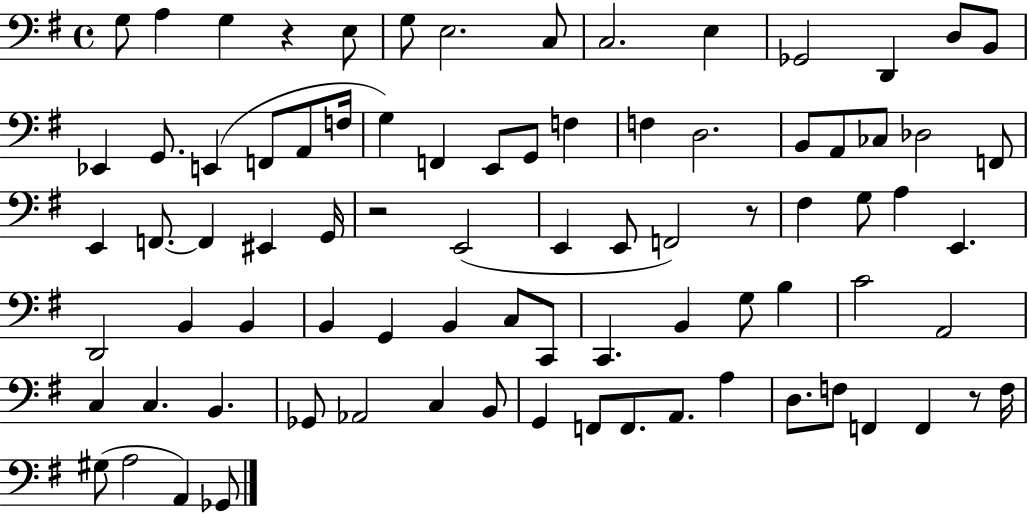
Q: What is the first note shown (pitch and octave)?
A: G3